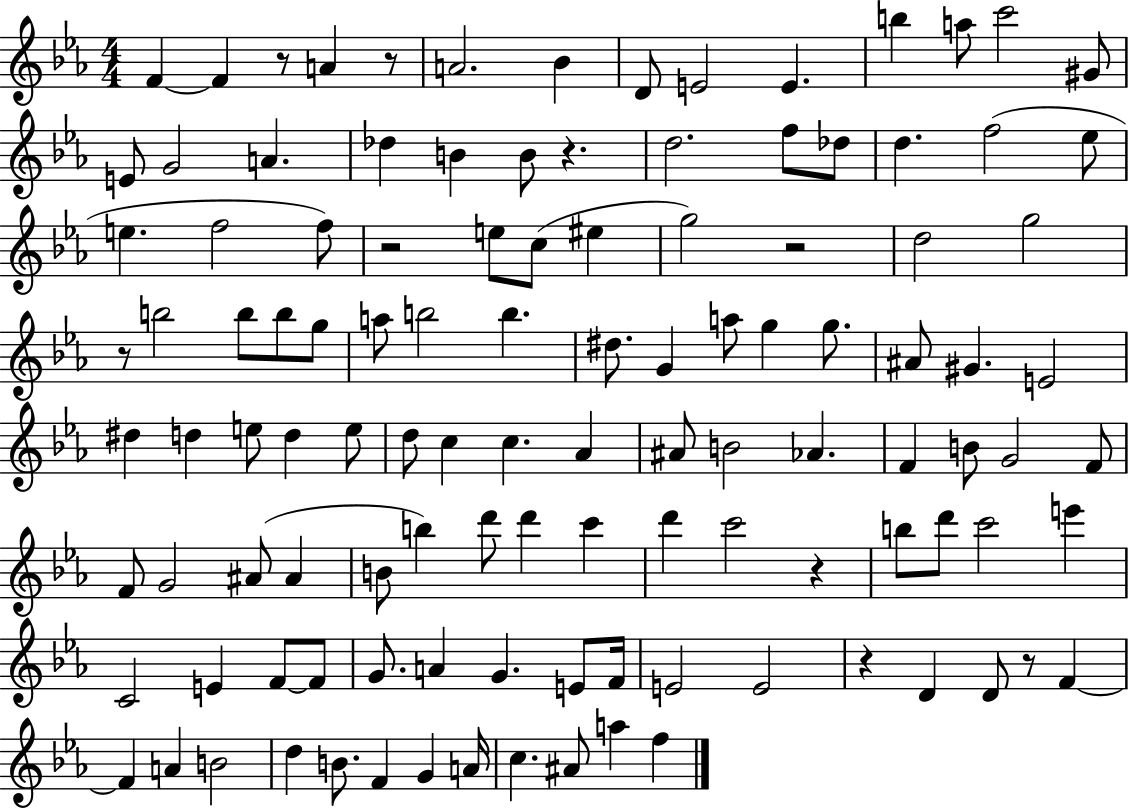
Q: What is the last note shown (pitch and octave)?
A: F5